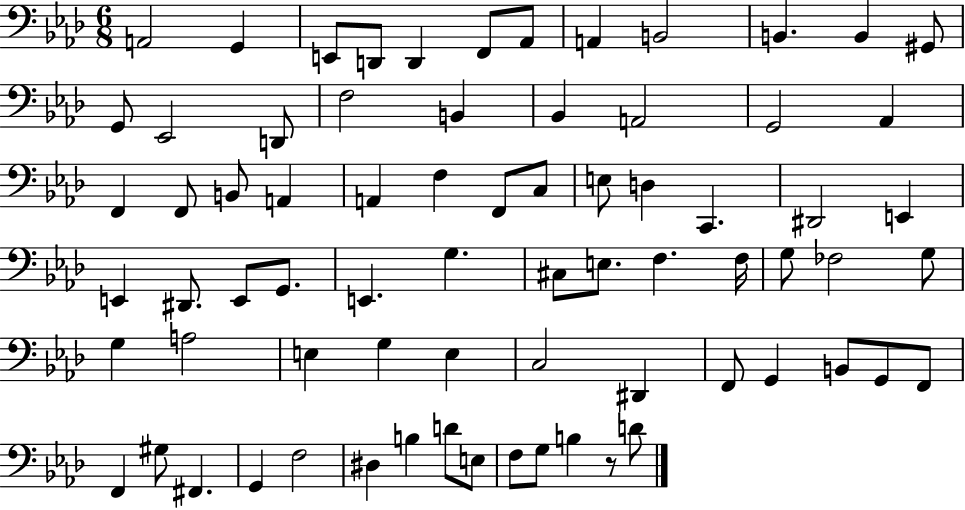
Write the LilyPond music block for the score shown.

{
  \clef bass
  \numericTimeSignature
  \time 6/8
  \key aes \major
  a,2 g,4 | e,8 d,8 d,4 f,8 aes,8 | a,4 b,2 | b,4. b,4 gis,8 | \break g,8 ees,2 d,8 | f2 b,4 | bes,4 a,2 | g,2 aes,4 | \break f,4 f,8 b,8 a,4 | a,4 f4 f,8 c8 | e8 d4 c,4. | dis,2 e,4 | \break e,4 dis,8. e,8 g,8. | e,4. g4. | cis8 e8. f4. f16 | g8 fes2 g8 | \break g4 a2 | e4 g4 e4 | c2 dis,4 | f,8 g,4 b,8 g,8 f,8 | \break f,4 gis8 fis,4. | g,4 f2 | dis4 b4 d'8 e8 | f8 g8 b4 r8 d'8 | \break \bar "|."
}